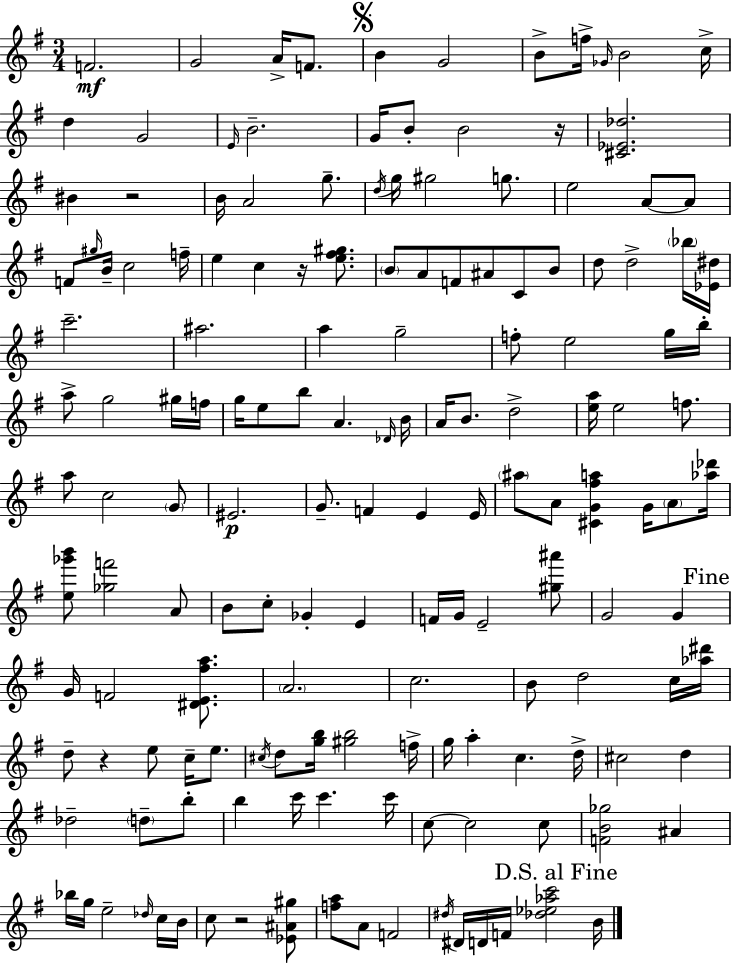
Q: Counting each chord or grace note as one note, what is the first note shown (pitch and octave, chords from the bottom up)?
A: F4